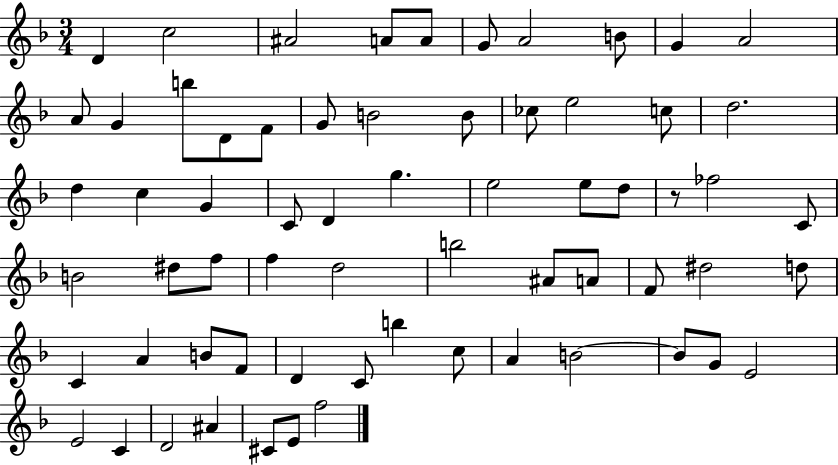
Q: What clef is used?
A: treble